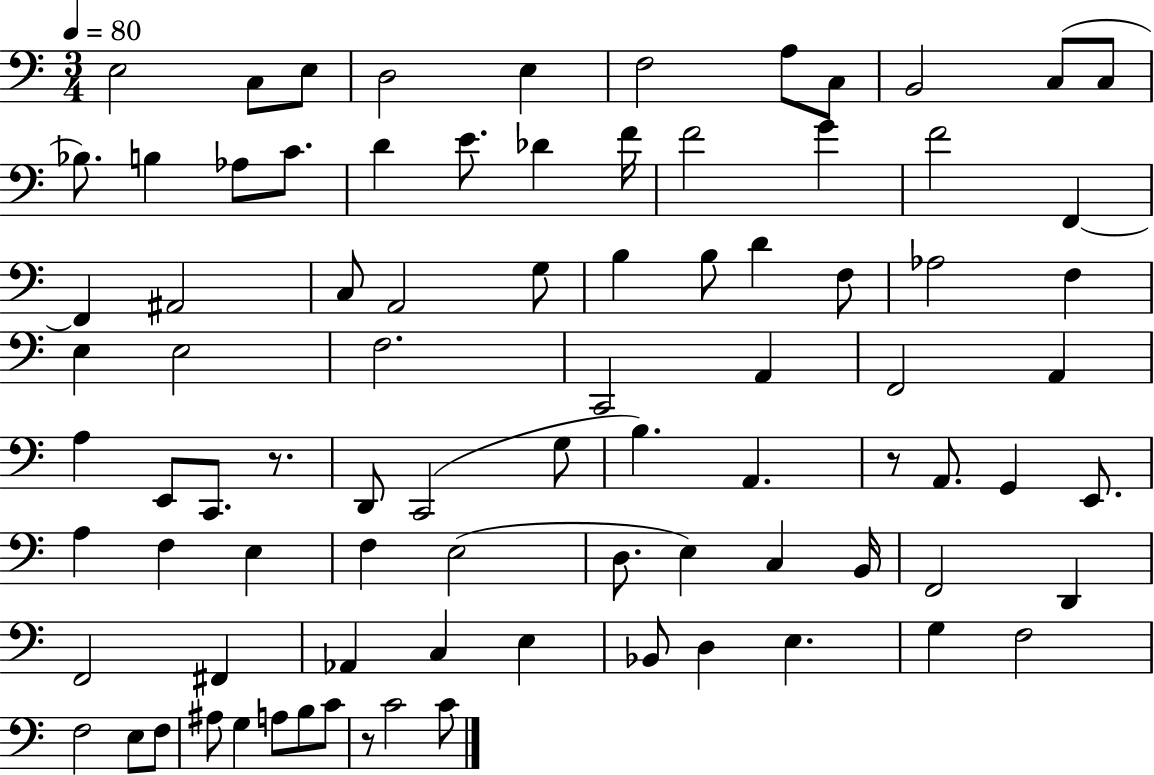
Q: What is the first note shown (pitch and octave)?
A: E3